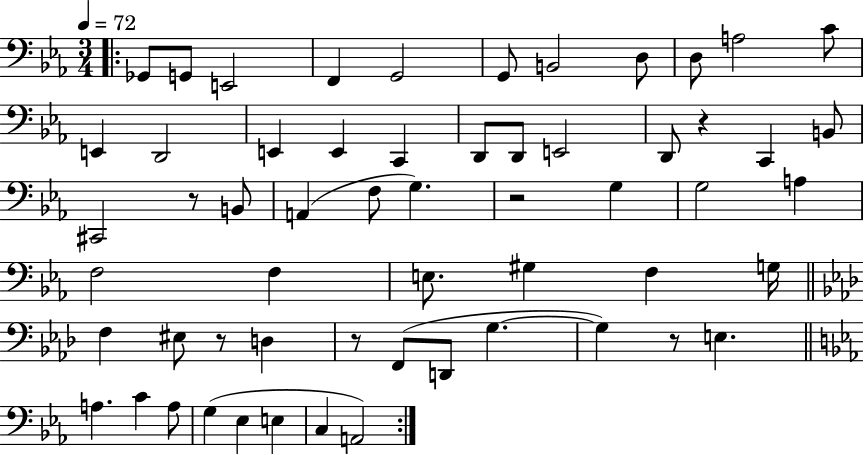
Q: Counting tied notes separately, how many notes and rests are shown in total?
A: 58